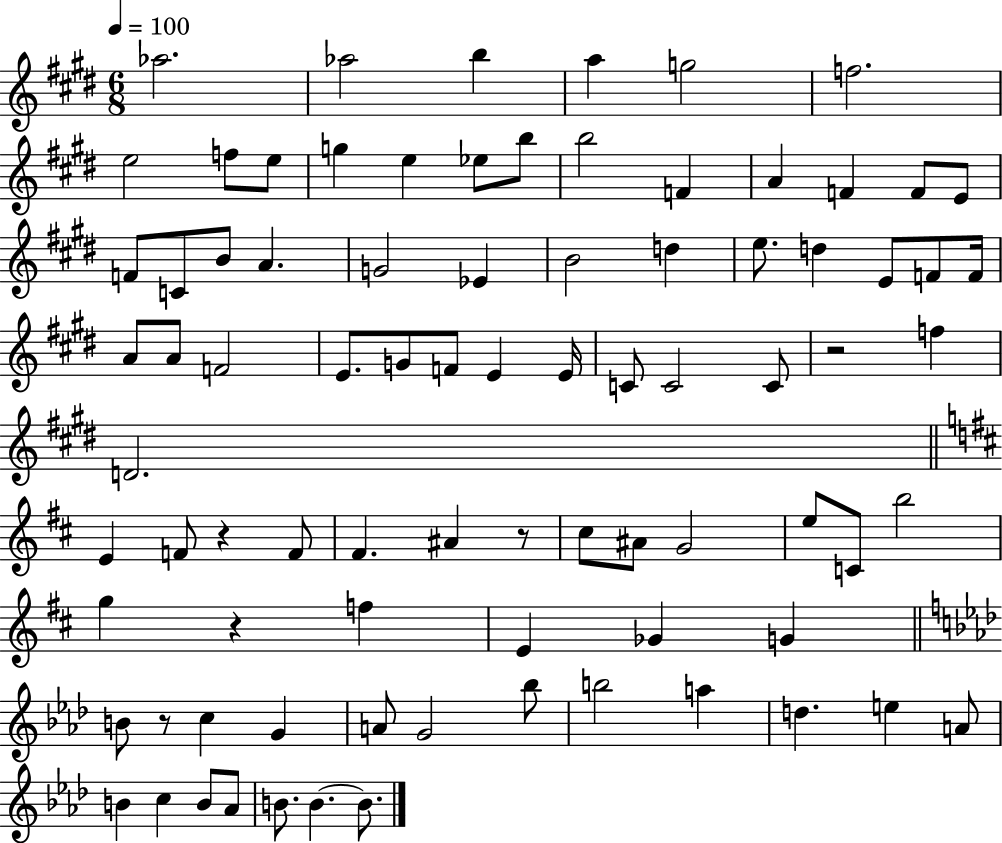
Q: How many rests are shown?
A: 5